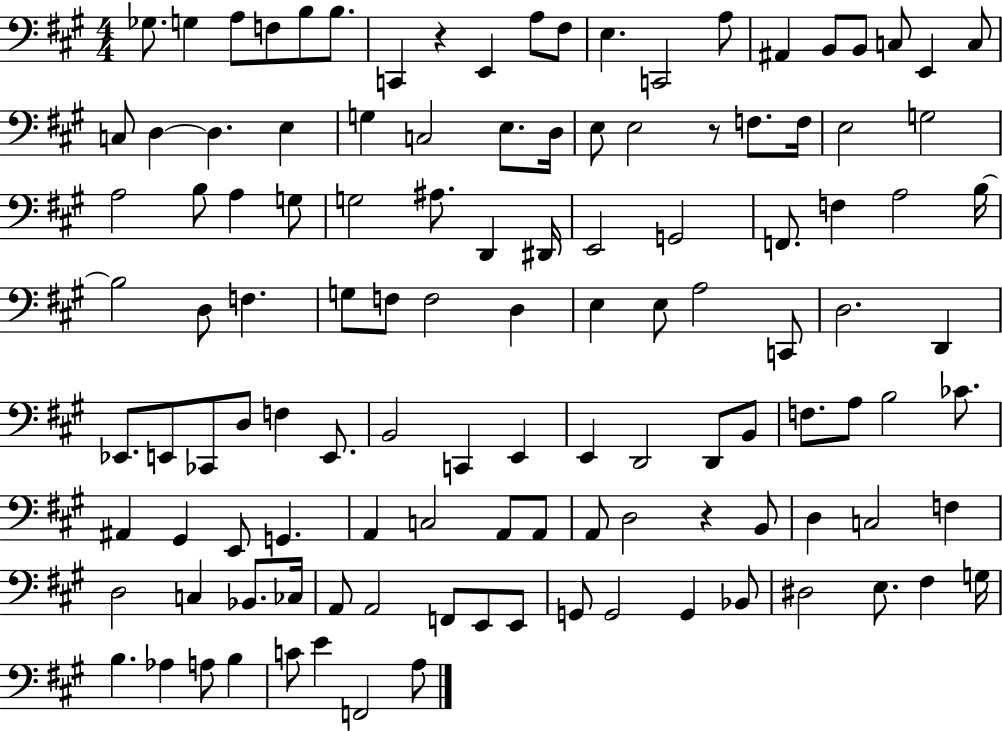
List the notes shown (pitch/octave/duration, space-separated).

Gb3/e. G3/q A3/e F3/e B3/e B3/e. C2/q R/q E2/q A3/e F#3/e E3/q. C2/h A3/e A#2/q B2/e B2/e C3/e E2/q C3/e C3/e D3/q D3/q. E3/q G3/q C3/h E3/e. D3/s E3/e E3/h R/e F3/e. F3/s E3/h G3/h A3/h B3/e A3/q G3/e G3/h A#3/e. D2/q D#2/s E2/h G2/h F2/e. F3/q A3/h B3/s B3/h D3/e F3/q. G3/e F3/e F3/h D3/q E3/q E3/e A3/h C2/e D3/h. D2/q Eb2/e. E2/e Cb2/e D3/e F3/q E2/e. B2/h C2/q E2/q E2/q D2/h D2/e B2/e F3/e. A3/e B3/h Cb4/e. A#2/q G#2/q E2/e G2/q. A2/q C3/h A2/e A2/e A2/e D3/h R/q B2/e D3/q C3/h F3/q D3/h C3/q Bb2/e. Cb3/s A2/e A2/h F2/e E2/e E2/e G2/e G2/h G2/q Bb2/e D#3/h E3/e. F#3/q G3/s B3/q. Ab3/q A3/e B3/q C4/e E4/q F2/h A3/e